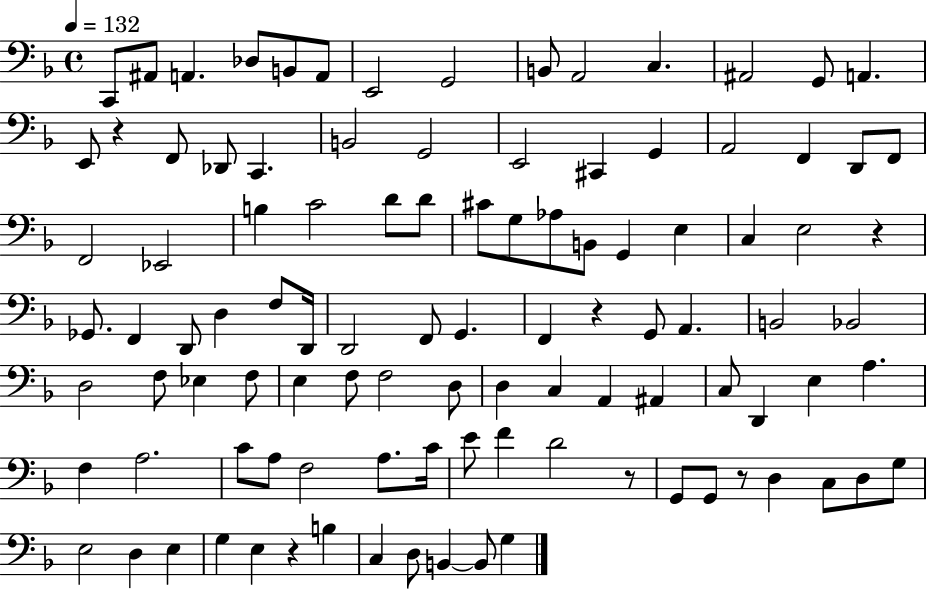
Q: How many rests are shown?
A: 6